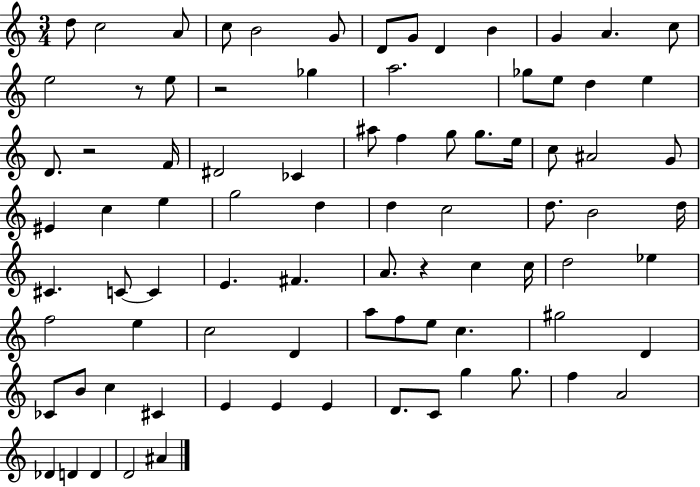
X:1
T:
M:3/4
L:1/8
K:C
d c4 A | c B4 G | D G D2 B2 | G2 A3 c |
e4 z e | z4 _g2 | a6 | _g e d2 e2 |
D3/2 z4 F/2 | ^D4 _C2 | ^a f2 g g3/2 e/2 | c ^A4 G |
^E2 c2 =e2 | g4 d2 | d2 c4 | d3/2 B4 d/2 |
^C3 =C- =C2 | E3 ^F3 | A3/2 z2 c2 c/2 | d4 _e2 |
f4 e2 | c4 D2 | a f e c3 | ^g4 D2 |
_C B =c2 ^C2 | E2 E2 E2 | D3/2 C g2 g3/2 | f2 A4 |
_D2 =D2 =D2 | D4 ^A2 |]